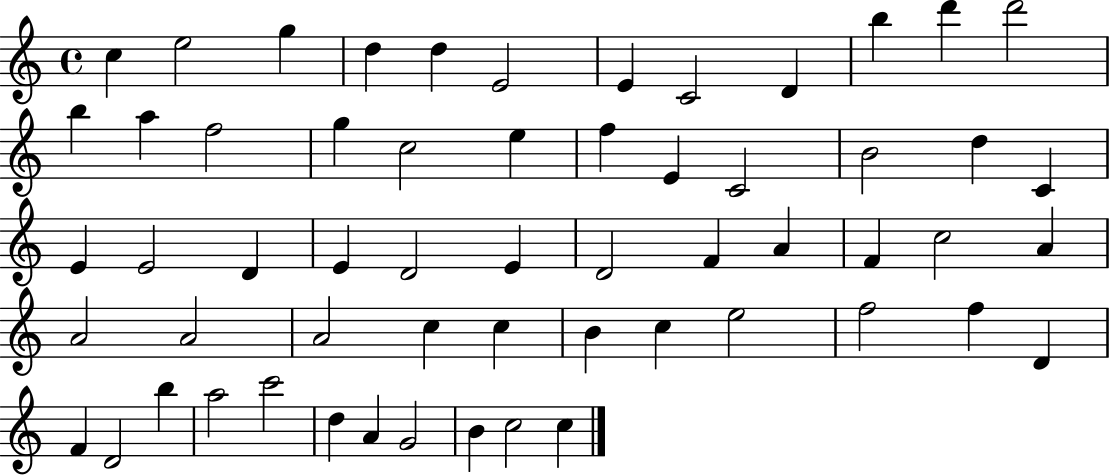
C5/q E5/h G5/q D5/q D5/q E4/h E4/q C4/h D4/q B5/q D6/q D6/h B5/q A5/q F5/h G5/q C5/h E5/q F5/q E4/q C4/h B4/h D5/q C4/q E4/q E4/h D4/q E4/q D4/h E4/q D4/h F4/q A4/q F4/q C5/h A4/q A4/h A4/h A4/h C5/q C5/q B4/q C5/q E5/h F5/h F5/q D4/q F4/q D4/h B5/q A5/h C6/h D5/q A4/q G4/h B4/q C5/h C5/q